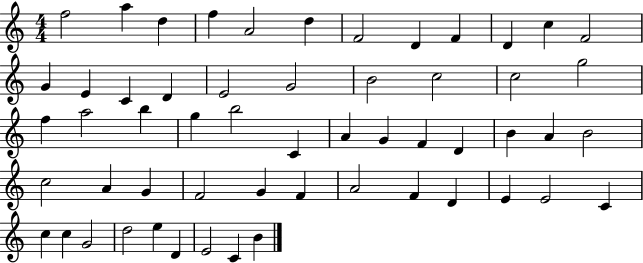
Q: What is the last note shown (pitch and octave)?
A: B4